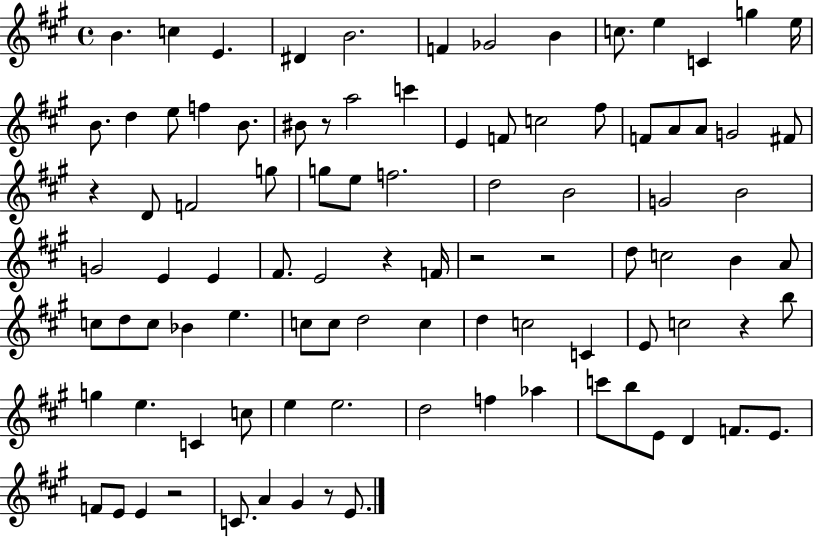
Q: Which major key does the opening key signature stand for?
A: A major